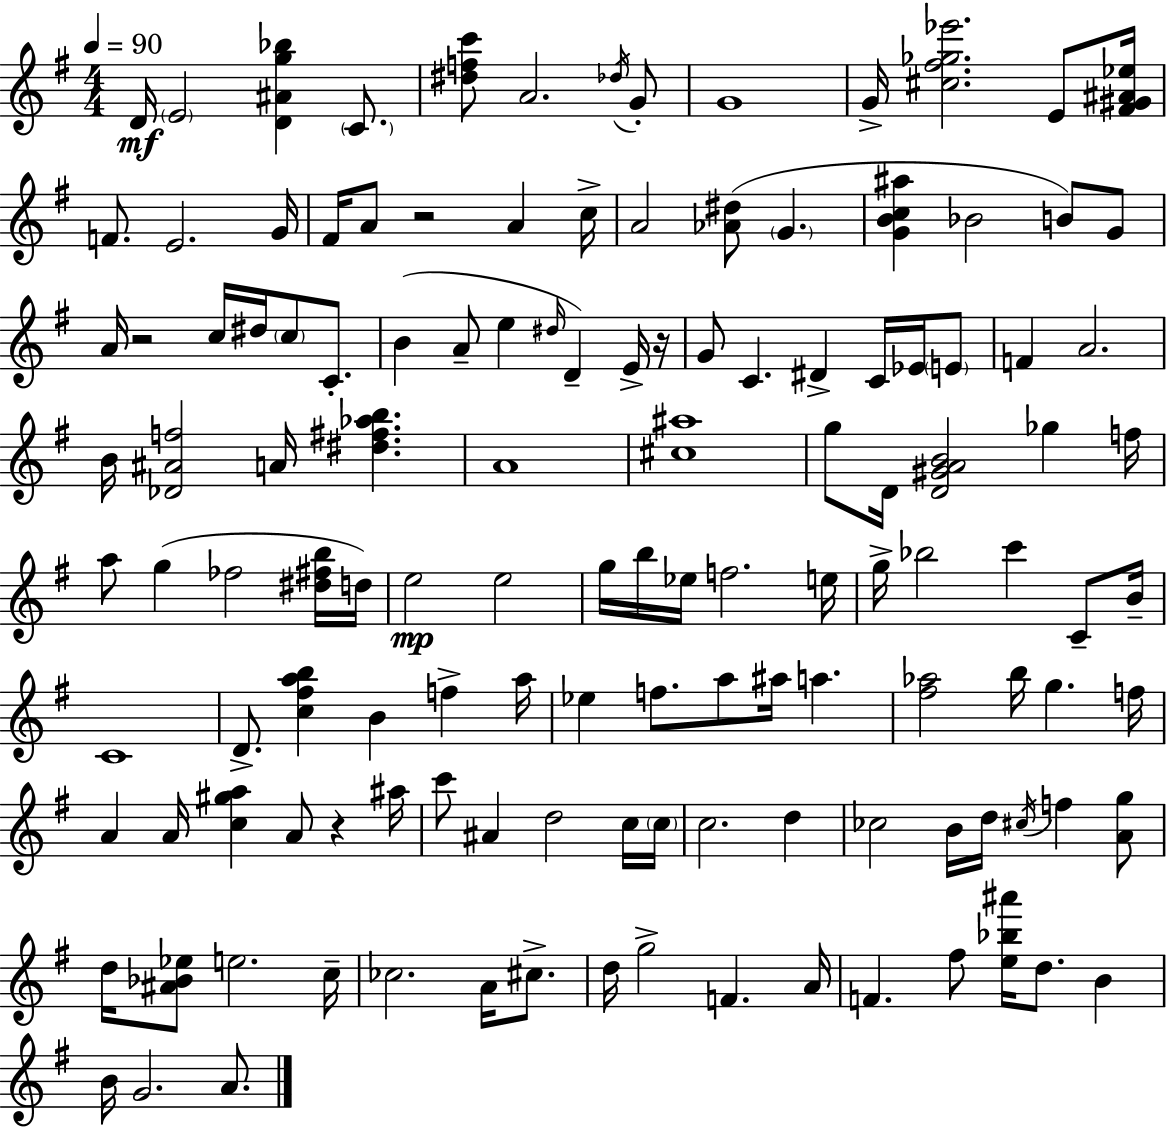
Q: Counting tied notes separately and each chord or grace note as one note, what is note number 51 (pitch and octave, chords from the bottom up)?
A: A4